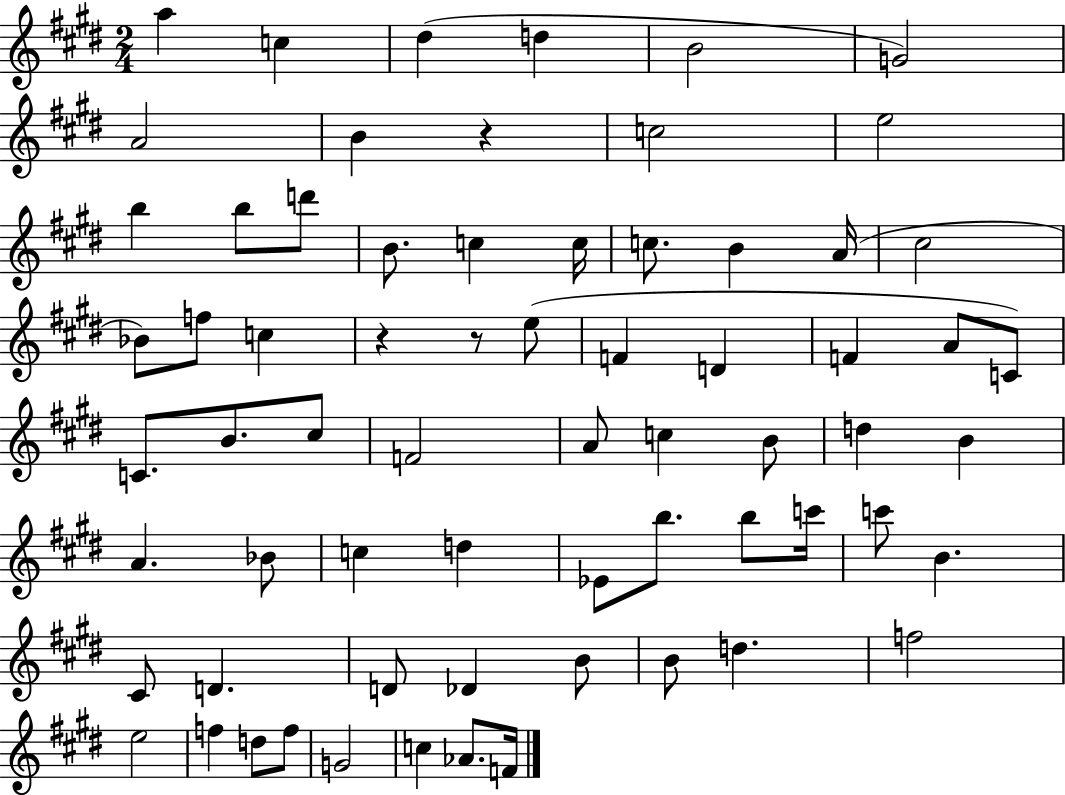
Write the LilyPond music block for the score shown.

{
  \clef treble
  \numericTimeSignature
  \time 2/4
  \key e \major
  a''4 c''4 | dis''4( d''4 | b'2 | g'2) | \break a'2 | b'4 r4 | c''2 | e''2 | \break b''4 b''8 d'''8 | b'8. c''4 c''16 | c''8. b'4 a'16( | cis''2 | \break bes'8) f''8 c''4 | r4 r8 e''8( | f'4 d'4 | f'4 a'8 c'8) | \break c'8. b'8. cis''8 | f'2 | a'8 c''4 b'8 | d''4 b'4 | \break a'4. bes'8 | c''4 d''4 | ees'8 b''8. b''8 c'''16 | c'''8 b'4. | \break cis'8 d'4. | d'8 des'4 b'8 | b'8 d''4. | f''2 | \break e''2 | f''4 d''8 f''8 | g'2 | c''4 aes'8. f'16 | \break \bar "|."
}